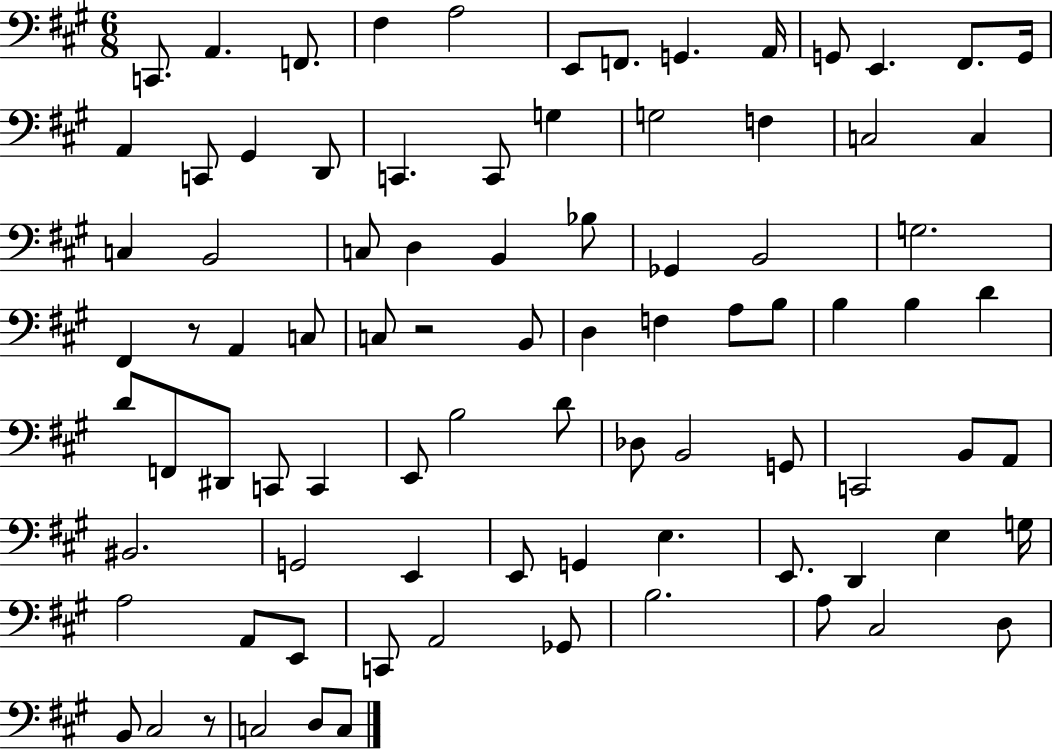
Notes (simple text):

C2/e. A2/q. F2/e. F#3/q A3/h E2/e F2/e. G2/q. A2/s G2/e E2/q. F#2/e. G2/s A2/q C2/e G#2/q D2/e C2/q. C2/e G3/q G3/h F3/q C3/h C3/q C3/q B2/h C3/e D3/q B2/q Bb3/e Gb2/q B2/h G3/h. F#2/q R/e A2/q C3/e C3/e R/h B2/e D3/q F3/q A3/e B3/e B3/q B3/q D4/q D4/e F2/e D#2/e C2/e C2/q E2/e B3/h D4/e Db3/e B2/h G2/e C2/h B2/e A2/e B#2/h. G2/h E2/q E2/e G2/q E3/q. E2/e. D2/q E3/q G3/s A3/h A2/e E2/e C2/e A2/h Gb2/e B3/h. A3/e C#3/h D3/e B2/e C#3/h R/e C3/h D3/e C3/e